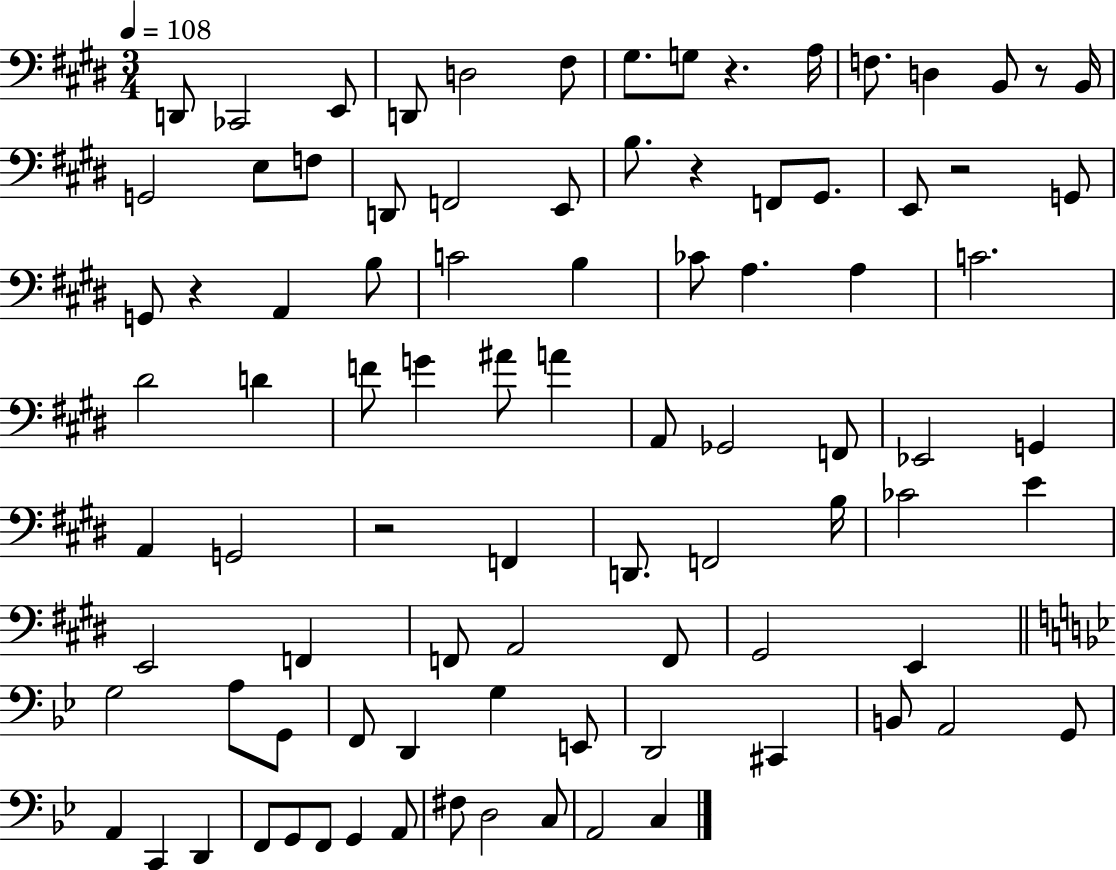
{
  \clef bass
  \numericTimeSignature
  \time 3/4
  \key e \major
  \tempo 4 = 108
  d,8 ces,2 e,8 | d,8 d2 fis8 | gis8. g8 r4. a16 | f8. d4 b,8 r8 b,16 | \break g,2 e8 f8 | d,8 f,2 e,8 | b8. r4 f,8 gis,8. | e,8 r2 g,8 | \break g,8 r4 a,4 b8 | c'2 b4 | ces'8 a4. a4 | c'2. | \break dis'2 d'4 | f'8 g'4 ais'8 a'4 | a,8 ges,2 f,8 | ees,2 g,4 | \break a,4 g,2 | r2 f,4 | d,8. f,2 b16 | ces'2 e'4 | \break e,2 f,4 | f,8 a,2 f,8 | gis,2 e,4 | \bar "||" \break \key g \minor g2 a8 g,8 | f,8 d,4 g4 e,8 | d,2 cis,4 | b,8 a,2 g,8 | \break a,4 c,4 d,4 | f,8 g,8 f,8 g,4 a,8 | fis8 d2 c8 | a,2 c4 | \break \bar "|."
}